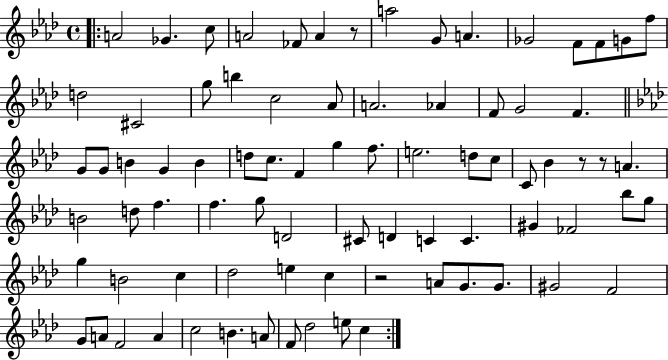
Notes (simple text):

A4/h Gb4/q. C5/e A4/h Fb4/e A4/q R/e A5/h G4/e A4/q. Gb4/h F4/e F4/e G4/e F5/e D5/h C#4/h G5/e B5/q C5/h Ab4/e A4/h. Ab4/q F4/e G4/h F4/q. G4/e G4/e B4/q G4/q B4/q D5/e C5/e. F4/q G5/q F5/e. E5/h. D5/e C5/e C4/e Bb4/q R/e R/e A4/q. B4/h D5/e F5/q. F5/q. G5/e D4/h C#4/e D4/q C4/q C4/q. G#4/q Fb4/h Bb5/e G5/e G5/q B4/h C5/q Db5/h E5/q C5/q R/h A4/e G4/e. G4/e. G#4/h F4/h G4/e A4/e F4/h A4/q C5/h B4/q. A4/e F4/e Db5/h E5/e C5/q